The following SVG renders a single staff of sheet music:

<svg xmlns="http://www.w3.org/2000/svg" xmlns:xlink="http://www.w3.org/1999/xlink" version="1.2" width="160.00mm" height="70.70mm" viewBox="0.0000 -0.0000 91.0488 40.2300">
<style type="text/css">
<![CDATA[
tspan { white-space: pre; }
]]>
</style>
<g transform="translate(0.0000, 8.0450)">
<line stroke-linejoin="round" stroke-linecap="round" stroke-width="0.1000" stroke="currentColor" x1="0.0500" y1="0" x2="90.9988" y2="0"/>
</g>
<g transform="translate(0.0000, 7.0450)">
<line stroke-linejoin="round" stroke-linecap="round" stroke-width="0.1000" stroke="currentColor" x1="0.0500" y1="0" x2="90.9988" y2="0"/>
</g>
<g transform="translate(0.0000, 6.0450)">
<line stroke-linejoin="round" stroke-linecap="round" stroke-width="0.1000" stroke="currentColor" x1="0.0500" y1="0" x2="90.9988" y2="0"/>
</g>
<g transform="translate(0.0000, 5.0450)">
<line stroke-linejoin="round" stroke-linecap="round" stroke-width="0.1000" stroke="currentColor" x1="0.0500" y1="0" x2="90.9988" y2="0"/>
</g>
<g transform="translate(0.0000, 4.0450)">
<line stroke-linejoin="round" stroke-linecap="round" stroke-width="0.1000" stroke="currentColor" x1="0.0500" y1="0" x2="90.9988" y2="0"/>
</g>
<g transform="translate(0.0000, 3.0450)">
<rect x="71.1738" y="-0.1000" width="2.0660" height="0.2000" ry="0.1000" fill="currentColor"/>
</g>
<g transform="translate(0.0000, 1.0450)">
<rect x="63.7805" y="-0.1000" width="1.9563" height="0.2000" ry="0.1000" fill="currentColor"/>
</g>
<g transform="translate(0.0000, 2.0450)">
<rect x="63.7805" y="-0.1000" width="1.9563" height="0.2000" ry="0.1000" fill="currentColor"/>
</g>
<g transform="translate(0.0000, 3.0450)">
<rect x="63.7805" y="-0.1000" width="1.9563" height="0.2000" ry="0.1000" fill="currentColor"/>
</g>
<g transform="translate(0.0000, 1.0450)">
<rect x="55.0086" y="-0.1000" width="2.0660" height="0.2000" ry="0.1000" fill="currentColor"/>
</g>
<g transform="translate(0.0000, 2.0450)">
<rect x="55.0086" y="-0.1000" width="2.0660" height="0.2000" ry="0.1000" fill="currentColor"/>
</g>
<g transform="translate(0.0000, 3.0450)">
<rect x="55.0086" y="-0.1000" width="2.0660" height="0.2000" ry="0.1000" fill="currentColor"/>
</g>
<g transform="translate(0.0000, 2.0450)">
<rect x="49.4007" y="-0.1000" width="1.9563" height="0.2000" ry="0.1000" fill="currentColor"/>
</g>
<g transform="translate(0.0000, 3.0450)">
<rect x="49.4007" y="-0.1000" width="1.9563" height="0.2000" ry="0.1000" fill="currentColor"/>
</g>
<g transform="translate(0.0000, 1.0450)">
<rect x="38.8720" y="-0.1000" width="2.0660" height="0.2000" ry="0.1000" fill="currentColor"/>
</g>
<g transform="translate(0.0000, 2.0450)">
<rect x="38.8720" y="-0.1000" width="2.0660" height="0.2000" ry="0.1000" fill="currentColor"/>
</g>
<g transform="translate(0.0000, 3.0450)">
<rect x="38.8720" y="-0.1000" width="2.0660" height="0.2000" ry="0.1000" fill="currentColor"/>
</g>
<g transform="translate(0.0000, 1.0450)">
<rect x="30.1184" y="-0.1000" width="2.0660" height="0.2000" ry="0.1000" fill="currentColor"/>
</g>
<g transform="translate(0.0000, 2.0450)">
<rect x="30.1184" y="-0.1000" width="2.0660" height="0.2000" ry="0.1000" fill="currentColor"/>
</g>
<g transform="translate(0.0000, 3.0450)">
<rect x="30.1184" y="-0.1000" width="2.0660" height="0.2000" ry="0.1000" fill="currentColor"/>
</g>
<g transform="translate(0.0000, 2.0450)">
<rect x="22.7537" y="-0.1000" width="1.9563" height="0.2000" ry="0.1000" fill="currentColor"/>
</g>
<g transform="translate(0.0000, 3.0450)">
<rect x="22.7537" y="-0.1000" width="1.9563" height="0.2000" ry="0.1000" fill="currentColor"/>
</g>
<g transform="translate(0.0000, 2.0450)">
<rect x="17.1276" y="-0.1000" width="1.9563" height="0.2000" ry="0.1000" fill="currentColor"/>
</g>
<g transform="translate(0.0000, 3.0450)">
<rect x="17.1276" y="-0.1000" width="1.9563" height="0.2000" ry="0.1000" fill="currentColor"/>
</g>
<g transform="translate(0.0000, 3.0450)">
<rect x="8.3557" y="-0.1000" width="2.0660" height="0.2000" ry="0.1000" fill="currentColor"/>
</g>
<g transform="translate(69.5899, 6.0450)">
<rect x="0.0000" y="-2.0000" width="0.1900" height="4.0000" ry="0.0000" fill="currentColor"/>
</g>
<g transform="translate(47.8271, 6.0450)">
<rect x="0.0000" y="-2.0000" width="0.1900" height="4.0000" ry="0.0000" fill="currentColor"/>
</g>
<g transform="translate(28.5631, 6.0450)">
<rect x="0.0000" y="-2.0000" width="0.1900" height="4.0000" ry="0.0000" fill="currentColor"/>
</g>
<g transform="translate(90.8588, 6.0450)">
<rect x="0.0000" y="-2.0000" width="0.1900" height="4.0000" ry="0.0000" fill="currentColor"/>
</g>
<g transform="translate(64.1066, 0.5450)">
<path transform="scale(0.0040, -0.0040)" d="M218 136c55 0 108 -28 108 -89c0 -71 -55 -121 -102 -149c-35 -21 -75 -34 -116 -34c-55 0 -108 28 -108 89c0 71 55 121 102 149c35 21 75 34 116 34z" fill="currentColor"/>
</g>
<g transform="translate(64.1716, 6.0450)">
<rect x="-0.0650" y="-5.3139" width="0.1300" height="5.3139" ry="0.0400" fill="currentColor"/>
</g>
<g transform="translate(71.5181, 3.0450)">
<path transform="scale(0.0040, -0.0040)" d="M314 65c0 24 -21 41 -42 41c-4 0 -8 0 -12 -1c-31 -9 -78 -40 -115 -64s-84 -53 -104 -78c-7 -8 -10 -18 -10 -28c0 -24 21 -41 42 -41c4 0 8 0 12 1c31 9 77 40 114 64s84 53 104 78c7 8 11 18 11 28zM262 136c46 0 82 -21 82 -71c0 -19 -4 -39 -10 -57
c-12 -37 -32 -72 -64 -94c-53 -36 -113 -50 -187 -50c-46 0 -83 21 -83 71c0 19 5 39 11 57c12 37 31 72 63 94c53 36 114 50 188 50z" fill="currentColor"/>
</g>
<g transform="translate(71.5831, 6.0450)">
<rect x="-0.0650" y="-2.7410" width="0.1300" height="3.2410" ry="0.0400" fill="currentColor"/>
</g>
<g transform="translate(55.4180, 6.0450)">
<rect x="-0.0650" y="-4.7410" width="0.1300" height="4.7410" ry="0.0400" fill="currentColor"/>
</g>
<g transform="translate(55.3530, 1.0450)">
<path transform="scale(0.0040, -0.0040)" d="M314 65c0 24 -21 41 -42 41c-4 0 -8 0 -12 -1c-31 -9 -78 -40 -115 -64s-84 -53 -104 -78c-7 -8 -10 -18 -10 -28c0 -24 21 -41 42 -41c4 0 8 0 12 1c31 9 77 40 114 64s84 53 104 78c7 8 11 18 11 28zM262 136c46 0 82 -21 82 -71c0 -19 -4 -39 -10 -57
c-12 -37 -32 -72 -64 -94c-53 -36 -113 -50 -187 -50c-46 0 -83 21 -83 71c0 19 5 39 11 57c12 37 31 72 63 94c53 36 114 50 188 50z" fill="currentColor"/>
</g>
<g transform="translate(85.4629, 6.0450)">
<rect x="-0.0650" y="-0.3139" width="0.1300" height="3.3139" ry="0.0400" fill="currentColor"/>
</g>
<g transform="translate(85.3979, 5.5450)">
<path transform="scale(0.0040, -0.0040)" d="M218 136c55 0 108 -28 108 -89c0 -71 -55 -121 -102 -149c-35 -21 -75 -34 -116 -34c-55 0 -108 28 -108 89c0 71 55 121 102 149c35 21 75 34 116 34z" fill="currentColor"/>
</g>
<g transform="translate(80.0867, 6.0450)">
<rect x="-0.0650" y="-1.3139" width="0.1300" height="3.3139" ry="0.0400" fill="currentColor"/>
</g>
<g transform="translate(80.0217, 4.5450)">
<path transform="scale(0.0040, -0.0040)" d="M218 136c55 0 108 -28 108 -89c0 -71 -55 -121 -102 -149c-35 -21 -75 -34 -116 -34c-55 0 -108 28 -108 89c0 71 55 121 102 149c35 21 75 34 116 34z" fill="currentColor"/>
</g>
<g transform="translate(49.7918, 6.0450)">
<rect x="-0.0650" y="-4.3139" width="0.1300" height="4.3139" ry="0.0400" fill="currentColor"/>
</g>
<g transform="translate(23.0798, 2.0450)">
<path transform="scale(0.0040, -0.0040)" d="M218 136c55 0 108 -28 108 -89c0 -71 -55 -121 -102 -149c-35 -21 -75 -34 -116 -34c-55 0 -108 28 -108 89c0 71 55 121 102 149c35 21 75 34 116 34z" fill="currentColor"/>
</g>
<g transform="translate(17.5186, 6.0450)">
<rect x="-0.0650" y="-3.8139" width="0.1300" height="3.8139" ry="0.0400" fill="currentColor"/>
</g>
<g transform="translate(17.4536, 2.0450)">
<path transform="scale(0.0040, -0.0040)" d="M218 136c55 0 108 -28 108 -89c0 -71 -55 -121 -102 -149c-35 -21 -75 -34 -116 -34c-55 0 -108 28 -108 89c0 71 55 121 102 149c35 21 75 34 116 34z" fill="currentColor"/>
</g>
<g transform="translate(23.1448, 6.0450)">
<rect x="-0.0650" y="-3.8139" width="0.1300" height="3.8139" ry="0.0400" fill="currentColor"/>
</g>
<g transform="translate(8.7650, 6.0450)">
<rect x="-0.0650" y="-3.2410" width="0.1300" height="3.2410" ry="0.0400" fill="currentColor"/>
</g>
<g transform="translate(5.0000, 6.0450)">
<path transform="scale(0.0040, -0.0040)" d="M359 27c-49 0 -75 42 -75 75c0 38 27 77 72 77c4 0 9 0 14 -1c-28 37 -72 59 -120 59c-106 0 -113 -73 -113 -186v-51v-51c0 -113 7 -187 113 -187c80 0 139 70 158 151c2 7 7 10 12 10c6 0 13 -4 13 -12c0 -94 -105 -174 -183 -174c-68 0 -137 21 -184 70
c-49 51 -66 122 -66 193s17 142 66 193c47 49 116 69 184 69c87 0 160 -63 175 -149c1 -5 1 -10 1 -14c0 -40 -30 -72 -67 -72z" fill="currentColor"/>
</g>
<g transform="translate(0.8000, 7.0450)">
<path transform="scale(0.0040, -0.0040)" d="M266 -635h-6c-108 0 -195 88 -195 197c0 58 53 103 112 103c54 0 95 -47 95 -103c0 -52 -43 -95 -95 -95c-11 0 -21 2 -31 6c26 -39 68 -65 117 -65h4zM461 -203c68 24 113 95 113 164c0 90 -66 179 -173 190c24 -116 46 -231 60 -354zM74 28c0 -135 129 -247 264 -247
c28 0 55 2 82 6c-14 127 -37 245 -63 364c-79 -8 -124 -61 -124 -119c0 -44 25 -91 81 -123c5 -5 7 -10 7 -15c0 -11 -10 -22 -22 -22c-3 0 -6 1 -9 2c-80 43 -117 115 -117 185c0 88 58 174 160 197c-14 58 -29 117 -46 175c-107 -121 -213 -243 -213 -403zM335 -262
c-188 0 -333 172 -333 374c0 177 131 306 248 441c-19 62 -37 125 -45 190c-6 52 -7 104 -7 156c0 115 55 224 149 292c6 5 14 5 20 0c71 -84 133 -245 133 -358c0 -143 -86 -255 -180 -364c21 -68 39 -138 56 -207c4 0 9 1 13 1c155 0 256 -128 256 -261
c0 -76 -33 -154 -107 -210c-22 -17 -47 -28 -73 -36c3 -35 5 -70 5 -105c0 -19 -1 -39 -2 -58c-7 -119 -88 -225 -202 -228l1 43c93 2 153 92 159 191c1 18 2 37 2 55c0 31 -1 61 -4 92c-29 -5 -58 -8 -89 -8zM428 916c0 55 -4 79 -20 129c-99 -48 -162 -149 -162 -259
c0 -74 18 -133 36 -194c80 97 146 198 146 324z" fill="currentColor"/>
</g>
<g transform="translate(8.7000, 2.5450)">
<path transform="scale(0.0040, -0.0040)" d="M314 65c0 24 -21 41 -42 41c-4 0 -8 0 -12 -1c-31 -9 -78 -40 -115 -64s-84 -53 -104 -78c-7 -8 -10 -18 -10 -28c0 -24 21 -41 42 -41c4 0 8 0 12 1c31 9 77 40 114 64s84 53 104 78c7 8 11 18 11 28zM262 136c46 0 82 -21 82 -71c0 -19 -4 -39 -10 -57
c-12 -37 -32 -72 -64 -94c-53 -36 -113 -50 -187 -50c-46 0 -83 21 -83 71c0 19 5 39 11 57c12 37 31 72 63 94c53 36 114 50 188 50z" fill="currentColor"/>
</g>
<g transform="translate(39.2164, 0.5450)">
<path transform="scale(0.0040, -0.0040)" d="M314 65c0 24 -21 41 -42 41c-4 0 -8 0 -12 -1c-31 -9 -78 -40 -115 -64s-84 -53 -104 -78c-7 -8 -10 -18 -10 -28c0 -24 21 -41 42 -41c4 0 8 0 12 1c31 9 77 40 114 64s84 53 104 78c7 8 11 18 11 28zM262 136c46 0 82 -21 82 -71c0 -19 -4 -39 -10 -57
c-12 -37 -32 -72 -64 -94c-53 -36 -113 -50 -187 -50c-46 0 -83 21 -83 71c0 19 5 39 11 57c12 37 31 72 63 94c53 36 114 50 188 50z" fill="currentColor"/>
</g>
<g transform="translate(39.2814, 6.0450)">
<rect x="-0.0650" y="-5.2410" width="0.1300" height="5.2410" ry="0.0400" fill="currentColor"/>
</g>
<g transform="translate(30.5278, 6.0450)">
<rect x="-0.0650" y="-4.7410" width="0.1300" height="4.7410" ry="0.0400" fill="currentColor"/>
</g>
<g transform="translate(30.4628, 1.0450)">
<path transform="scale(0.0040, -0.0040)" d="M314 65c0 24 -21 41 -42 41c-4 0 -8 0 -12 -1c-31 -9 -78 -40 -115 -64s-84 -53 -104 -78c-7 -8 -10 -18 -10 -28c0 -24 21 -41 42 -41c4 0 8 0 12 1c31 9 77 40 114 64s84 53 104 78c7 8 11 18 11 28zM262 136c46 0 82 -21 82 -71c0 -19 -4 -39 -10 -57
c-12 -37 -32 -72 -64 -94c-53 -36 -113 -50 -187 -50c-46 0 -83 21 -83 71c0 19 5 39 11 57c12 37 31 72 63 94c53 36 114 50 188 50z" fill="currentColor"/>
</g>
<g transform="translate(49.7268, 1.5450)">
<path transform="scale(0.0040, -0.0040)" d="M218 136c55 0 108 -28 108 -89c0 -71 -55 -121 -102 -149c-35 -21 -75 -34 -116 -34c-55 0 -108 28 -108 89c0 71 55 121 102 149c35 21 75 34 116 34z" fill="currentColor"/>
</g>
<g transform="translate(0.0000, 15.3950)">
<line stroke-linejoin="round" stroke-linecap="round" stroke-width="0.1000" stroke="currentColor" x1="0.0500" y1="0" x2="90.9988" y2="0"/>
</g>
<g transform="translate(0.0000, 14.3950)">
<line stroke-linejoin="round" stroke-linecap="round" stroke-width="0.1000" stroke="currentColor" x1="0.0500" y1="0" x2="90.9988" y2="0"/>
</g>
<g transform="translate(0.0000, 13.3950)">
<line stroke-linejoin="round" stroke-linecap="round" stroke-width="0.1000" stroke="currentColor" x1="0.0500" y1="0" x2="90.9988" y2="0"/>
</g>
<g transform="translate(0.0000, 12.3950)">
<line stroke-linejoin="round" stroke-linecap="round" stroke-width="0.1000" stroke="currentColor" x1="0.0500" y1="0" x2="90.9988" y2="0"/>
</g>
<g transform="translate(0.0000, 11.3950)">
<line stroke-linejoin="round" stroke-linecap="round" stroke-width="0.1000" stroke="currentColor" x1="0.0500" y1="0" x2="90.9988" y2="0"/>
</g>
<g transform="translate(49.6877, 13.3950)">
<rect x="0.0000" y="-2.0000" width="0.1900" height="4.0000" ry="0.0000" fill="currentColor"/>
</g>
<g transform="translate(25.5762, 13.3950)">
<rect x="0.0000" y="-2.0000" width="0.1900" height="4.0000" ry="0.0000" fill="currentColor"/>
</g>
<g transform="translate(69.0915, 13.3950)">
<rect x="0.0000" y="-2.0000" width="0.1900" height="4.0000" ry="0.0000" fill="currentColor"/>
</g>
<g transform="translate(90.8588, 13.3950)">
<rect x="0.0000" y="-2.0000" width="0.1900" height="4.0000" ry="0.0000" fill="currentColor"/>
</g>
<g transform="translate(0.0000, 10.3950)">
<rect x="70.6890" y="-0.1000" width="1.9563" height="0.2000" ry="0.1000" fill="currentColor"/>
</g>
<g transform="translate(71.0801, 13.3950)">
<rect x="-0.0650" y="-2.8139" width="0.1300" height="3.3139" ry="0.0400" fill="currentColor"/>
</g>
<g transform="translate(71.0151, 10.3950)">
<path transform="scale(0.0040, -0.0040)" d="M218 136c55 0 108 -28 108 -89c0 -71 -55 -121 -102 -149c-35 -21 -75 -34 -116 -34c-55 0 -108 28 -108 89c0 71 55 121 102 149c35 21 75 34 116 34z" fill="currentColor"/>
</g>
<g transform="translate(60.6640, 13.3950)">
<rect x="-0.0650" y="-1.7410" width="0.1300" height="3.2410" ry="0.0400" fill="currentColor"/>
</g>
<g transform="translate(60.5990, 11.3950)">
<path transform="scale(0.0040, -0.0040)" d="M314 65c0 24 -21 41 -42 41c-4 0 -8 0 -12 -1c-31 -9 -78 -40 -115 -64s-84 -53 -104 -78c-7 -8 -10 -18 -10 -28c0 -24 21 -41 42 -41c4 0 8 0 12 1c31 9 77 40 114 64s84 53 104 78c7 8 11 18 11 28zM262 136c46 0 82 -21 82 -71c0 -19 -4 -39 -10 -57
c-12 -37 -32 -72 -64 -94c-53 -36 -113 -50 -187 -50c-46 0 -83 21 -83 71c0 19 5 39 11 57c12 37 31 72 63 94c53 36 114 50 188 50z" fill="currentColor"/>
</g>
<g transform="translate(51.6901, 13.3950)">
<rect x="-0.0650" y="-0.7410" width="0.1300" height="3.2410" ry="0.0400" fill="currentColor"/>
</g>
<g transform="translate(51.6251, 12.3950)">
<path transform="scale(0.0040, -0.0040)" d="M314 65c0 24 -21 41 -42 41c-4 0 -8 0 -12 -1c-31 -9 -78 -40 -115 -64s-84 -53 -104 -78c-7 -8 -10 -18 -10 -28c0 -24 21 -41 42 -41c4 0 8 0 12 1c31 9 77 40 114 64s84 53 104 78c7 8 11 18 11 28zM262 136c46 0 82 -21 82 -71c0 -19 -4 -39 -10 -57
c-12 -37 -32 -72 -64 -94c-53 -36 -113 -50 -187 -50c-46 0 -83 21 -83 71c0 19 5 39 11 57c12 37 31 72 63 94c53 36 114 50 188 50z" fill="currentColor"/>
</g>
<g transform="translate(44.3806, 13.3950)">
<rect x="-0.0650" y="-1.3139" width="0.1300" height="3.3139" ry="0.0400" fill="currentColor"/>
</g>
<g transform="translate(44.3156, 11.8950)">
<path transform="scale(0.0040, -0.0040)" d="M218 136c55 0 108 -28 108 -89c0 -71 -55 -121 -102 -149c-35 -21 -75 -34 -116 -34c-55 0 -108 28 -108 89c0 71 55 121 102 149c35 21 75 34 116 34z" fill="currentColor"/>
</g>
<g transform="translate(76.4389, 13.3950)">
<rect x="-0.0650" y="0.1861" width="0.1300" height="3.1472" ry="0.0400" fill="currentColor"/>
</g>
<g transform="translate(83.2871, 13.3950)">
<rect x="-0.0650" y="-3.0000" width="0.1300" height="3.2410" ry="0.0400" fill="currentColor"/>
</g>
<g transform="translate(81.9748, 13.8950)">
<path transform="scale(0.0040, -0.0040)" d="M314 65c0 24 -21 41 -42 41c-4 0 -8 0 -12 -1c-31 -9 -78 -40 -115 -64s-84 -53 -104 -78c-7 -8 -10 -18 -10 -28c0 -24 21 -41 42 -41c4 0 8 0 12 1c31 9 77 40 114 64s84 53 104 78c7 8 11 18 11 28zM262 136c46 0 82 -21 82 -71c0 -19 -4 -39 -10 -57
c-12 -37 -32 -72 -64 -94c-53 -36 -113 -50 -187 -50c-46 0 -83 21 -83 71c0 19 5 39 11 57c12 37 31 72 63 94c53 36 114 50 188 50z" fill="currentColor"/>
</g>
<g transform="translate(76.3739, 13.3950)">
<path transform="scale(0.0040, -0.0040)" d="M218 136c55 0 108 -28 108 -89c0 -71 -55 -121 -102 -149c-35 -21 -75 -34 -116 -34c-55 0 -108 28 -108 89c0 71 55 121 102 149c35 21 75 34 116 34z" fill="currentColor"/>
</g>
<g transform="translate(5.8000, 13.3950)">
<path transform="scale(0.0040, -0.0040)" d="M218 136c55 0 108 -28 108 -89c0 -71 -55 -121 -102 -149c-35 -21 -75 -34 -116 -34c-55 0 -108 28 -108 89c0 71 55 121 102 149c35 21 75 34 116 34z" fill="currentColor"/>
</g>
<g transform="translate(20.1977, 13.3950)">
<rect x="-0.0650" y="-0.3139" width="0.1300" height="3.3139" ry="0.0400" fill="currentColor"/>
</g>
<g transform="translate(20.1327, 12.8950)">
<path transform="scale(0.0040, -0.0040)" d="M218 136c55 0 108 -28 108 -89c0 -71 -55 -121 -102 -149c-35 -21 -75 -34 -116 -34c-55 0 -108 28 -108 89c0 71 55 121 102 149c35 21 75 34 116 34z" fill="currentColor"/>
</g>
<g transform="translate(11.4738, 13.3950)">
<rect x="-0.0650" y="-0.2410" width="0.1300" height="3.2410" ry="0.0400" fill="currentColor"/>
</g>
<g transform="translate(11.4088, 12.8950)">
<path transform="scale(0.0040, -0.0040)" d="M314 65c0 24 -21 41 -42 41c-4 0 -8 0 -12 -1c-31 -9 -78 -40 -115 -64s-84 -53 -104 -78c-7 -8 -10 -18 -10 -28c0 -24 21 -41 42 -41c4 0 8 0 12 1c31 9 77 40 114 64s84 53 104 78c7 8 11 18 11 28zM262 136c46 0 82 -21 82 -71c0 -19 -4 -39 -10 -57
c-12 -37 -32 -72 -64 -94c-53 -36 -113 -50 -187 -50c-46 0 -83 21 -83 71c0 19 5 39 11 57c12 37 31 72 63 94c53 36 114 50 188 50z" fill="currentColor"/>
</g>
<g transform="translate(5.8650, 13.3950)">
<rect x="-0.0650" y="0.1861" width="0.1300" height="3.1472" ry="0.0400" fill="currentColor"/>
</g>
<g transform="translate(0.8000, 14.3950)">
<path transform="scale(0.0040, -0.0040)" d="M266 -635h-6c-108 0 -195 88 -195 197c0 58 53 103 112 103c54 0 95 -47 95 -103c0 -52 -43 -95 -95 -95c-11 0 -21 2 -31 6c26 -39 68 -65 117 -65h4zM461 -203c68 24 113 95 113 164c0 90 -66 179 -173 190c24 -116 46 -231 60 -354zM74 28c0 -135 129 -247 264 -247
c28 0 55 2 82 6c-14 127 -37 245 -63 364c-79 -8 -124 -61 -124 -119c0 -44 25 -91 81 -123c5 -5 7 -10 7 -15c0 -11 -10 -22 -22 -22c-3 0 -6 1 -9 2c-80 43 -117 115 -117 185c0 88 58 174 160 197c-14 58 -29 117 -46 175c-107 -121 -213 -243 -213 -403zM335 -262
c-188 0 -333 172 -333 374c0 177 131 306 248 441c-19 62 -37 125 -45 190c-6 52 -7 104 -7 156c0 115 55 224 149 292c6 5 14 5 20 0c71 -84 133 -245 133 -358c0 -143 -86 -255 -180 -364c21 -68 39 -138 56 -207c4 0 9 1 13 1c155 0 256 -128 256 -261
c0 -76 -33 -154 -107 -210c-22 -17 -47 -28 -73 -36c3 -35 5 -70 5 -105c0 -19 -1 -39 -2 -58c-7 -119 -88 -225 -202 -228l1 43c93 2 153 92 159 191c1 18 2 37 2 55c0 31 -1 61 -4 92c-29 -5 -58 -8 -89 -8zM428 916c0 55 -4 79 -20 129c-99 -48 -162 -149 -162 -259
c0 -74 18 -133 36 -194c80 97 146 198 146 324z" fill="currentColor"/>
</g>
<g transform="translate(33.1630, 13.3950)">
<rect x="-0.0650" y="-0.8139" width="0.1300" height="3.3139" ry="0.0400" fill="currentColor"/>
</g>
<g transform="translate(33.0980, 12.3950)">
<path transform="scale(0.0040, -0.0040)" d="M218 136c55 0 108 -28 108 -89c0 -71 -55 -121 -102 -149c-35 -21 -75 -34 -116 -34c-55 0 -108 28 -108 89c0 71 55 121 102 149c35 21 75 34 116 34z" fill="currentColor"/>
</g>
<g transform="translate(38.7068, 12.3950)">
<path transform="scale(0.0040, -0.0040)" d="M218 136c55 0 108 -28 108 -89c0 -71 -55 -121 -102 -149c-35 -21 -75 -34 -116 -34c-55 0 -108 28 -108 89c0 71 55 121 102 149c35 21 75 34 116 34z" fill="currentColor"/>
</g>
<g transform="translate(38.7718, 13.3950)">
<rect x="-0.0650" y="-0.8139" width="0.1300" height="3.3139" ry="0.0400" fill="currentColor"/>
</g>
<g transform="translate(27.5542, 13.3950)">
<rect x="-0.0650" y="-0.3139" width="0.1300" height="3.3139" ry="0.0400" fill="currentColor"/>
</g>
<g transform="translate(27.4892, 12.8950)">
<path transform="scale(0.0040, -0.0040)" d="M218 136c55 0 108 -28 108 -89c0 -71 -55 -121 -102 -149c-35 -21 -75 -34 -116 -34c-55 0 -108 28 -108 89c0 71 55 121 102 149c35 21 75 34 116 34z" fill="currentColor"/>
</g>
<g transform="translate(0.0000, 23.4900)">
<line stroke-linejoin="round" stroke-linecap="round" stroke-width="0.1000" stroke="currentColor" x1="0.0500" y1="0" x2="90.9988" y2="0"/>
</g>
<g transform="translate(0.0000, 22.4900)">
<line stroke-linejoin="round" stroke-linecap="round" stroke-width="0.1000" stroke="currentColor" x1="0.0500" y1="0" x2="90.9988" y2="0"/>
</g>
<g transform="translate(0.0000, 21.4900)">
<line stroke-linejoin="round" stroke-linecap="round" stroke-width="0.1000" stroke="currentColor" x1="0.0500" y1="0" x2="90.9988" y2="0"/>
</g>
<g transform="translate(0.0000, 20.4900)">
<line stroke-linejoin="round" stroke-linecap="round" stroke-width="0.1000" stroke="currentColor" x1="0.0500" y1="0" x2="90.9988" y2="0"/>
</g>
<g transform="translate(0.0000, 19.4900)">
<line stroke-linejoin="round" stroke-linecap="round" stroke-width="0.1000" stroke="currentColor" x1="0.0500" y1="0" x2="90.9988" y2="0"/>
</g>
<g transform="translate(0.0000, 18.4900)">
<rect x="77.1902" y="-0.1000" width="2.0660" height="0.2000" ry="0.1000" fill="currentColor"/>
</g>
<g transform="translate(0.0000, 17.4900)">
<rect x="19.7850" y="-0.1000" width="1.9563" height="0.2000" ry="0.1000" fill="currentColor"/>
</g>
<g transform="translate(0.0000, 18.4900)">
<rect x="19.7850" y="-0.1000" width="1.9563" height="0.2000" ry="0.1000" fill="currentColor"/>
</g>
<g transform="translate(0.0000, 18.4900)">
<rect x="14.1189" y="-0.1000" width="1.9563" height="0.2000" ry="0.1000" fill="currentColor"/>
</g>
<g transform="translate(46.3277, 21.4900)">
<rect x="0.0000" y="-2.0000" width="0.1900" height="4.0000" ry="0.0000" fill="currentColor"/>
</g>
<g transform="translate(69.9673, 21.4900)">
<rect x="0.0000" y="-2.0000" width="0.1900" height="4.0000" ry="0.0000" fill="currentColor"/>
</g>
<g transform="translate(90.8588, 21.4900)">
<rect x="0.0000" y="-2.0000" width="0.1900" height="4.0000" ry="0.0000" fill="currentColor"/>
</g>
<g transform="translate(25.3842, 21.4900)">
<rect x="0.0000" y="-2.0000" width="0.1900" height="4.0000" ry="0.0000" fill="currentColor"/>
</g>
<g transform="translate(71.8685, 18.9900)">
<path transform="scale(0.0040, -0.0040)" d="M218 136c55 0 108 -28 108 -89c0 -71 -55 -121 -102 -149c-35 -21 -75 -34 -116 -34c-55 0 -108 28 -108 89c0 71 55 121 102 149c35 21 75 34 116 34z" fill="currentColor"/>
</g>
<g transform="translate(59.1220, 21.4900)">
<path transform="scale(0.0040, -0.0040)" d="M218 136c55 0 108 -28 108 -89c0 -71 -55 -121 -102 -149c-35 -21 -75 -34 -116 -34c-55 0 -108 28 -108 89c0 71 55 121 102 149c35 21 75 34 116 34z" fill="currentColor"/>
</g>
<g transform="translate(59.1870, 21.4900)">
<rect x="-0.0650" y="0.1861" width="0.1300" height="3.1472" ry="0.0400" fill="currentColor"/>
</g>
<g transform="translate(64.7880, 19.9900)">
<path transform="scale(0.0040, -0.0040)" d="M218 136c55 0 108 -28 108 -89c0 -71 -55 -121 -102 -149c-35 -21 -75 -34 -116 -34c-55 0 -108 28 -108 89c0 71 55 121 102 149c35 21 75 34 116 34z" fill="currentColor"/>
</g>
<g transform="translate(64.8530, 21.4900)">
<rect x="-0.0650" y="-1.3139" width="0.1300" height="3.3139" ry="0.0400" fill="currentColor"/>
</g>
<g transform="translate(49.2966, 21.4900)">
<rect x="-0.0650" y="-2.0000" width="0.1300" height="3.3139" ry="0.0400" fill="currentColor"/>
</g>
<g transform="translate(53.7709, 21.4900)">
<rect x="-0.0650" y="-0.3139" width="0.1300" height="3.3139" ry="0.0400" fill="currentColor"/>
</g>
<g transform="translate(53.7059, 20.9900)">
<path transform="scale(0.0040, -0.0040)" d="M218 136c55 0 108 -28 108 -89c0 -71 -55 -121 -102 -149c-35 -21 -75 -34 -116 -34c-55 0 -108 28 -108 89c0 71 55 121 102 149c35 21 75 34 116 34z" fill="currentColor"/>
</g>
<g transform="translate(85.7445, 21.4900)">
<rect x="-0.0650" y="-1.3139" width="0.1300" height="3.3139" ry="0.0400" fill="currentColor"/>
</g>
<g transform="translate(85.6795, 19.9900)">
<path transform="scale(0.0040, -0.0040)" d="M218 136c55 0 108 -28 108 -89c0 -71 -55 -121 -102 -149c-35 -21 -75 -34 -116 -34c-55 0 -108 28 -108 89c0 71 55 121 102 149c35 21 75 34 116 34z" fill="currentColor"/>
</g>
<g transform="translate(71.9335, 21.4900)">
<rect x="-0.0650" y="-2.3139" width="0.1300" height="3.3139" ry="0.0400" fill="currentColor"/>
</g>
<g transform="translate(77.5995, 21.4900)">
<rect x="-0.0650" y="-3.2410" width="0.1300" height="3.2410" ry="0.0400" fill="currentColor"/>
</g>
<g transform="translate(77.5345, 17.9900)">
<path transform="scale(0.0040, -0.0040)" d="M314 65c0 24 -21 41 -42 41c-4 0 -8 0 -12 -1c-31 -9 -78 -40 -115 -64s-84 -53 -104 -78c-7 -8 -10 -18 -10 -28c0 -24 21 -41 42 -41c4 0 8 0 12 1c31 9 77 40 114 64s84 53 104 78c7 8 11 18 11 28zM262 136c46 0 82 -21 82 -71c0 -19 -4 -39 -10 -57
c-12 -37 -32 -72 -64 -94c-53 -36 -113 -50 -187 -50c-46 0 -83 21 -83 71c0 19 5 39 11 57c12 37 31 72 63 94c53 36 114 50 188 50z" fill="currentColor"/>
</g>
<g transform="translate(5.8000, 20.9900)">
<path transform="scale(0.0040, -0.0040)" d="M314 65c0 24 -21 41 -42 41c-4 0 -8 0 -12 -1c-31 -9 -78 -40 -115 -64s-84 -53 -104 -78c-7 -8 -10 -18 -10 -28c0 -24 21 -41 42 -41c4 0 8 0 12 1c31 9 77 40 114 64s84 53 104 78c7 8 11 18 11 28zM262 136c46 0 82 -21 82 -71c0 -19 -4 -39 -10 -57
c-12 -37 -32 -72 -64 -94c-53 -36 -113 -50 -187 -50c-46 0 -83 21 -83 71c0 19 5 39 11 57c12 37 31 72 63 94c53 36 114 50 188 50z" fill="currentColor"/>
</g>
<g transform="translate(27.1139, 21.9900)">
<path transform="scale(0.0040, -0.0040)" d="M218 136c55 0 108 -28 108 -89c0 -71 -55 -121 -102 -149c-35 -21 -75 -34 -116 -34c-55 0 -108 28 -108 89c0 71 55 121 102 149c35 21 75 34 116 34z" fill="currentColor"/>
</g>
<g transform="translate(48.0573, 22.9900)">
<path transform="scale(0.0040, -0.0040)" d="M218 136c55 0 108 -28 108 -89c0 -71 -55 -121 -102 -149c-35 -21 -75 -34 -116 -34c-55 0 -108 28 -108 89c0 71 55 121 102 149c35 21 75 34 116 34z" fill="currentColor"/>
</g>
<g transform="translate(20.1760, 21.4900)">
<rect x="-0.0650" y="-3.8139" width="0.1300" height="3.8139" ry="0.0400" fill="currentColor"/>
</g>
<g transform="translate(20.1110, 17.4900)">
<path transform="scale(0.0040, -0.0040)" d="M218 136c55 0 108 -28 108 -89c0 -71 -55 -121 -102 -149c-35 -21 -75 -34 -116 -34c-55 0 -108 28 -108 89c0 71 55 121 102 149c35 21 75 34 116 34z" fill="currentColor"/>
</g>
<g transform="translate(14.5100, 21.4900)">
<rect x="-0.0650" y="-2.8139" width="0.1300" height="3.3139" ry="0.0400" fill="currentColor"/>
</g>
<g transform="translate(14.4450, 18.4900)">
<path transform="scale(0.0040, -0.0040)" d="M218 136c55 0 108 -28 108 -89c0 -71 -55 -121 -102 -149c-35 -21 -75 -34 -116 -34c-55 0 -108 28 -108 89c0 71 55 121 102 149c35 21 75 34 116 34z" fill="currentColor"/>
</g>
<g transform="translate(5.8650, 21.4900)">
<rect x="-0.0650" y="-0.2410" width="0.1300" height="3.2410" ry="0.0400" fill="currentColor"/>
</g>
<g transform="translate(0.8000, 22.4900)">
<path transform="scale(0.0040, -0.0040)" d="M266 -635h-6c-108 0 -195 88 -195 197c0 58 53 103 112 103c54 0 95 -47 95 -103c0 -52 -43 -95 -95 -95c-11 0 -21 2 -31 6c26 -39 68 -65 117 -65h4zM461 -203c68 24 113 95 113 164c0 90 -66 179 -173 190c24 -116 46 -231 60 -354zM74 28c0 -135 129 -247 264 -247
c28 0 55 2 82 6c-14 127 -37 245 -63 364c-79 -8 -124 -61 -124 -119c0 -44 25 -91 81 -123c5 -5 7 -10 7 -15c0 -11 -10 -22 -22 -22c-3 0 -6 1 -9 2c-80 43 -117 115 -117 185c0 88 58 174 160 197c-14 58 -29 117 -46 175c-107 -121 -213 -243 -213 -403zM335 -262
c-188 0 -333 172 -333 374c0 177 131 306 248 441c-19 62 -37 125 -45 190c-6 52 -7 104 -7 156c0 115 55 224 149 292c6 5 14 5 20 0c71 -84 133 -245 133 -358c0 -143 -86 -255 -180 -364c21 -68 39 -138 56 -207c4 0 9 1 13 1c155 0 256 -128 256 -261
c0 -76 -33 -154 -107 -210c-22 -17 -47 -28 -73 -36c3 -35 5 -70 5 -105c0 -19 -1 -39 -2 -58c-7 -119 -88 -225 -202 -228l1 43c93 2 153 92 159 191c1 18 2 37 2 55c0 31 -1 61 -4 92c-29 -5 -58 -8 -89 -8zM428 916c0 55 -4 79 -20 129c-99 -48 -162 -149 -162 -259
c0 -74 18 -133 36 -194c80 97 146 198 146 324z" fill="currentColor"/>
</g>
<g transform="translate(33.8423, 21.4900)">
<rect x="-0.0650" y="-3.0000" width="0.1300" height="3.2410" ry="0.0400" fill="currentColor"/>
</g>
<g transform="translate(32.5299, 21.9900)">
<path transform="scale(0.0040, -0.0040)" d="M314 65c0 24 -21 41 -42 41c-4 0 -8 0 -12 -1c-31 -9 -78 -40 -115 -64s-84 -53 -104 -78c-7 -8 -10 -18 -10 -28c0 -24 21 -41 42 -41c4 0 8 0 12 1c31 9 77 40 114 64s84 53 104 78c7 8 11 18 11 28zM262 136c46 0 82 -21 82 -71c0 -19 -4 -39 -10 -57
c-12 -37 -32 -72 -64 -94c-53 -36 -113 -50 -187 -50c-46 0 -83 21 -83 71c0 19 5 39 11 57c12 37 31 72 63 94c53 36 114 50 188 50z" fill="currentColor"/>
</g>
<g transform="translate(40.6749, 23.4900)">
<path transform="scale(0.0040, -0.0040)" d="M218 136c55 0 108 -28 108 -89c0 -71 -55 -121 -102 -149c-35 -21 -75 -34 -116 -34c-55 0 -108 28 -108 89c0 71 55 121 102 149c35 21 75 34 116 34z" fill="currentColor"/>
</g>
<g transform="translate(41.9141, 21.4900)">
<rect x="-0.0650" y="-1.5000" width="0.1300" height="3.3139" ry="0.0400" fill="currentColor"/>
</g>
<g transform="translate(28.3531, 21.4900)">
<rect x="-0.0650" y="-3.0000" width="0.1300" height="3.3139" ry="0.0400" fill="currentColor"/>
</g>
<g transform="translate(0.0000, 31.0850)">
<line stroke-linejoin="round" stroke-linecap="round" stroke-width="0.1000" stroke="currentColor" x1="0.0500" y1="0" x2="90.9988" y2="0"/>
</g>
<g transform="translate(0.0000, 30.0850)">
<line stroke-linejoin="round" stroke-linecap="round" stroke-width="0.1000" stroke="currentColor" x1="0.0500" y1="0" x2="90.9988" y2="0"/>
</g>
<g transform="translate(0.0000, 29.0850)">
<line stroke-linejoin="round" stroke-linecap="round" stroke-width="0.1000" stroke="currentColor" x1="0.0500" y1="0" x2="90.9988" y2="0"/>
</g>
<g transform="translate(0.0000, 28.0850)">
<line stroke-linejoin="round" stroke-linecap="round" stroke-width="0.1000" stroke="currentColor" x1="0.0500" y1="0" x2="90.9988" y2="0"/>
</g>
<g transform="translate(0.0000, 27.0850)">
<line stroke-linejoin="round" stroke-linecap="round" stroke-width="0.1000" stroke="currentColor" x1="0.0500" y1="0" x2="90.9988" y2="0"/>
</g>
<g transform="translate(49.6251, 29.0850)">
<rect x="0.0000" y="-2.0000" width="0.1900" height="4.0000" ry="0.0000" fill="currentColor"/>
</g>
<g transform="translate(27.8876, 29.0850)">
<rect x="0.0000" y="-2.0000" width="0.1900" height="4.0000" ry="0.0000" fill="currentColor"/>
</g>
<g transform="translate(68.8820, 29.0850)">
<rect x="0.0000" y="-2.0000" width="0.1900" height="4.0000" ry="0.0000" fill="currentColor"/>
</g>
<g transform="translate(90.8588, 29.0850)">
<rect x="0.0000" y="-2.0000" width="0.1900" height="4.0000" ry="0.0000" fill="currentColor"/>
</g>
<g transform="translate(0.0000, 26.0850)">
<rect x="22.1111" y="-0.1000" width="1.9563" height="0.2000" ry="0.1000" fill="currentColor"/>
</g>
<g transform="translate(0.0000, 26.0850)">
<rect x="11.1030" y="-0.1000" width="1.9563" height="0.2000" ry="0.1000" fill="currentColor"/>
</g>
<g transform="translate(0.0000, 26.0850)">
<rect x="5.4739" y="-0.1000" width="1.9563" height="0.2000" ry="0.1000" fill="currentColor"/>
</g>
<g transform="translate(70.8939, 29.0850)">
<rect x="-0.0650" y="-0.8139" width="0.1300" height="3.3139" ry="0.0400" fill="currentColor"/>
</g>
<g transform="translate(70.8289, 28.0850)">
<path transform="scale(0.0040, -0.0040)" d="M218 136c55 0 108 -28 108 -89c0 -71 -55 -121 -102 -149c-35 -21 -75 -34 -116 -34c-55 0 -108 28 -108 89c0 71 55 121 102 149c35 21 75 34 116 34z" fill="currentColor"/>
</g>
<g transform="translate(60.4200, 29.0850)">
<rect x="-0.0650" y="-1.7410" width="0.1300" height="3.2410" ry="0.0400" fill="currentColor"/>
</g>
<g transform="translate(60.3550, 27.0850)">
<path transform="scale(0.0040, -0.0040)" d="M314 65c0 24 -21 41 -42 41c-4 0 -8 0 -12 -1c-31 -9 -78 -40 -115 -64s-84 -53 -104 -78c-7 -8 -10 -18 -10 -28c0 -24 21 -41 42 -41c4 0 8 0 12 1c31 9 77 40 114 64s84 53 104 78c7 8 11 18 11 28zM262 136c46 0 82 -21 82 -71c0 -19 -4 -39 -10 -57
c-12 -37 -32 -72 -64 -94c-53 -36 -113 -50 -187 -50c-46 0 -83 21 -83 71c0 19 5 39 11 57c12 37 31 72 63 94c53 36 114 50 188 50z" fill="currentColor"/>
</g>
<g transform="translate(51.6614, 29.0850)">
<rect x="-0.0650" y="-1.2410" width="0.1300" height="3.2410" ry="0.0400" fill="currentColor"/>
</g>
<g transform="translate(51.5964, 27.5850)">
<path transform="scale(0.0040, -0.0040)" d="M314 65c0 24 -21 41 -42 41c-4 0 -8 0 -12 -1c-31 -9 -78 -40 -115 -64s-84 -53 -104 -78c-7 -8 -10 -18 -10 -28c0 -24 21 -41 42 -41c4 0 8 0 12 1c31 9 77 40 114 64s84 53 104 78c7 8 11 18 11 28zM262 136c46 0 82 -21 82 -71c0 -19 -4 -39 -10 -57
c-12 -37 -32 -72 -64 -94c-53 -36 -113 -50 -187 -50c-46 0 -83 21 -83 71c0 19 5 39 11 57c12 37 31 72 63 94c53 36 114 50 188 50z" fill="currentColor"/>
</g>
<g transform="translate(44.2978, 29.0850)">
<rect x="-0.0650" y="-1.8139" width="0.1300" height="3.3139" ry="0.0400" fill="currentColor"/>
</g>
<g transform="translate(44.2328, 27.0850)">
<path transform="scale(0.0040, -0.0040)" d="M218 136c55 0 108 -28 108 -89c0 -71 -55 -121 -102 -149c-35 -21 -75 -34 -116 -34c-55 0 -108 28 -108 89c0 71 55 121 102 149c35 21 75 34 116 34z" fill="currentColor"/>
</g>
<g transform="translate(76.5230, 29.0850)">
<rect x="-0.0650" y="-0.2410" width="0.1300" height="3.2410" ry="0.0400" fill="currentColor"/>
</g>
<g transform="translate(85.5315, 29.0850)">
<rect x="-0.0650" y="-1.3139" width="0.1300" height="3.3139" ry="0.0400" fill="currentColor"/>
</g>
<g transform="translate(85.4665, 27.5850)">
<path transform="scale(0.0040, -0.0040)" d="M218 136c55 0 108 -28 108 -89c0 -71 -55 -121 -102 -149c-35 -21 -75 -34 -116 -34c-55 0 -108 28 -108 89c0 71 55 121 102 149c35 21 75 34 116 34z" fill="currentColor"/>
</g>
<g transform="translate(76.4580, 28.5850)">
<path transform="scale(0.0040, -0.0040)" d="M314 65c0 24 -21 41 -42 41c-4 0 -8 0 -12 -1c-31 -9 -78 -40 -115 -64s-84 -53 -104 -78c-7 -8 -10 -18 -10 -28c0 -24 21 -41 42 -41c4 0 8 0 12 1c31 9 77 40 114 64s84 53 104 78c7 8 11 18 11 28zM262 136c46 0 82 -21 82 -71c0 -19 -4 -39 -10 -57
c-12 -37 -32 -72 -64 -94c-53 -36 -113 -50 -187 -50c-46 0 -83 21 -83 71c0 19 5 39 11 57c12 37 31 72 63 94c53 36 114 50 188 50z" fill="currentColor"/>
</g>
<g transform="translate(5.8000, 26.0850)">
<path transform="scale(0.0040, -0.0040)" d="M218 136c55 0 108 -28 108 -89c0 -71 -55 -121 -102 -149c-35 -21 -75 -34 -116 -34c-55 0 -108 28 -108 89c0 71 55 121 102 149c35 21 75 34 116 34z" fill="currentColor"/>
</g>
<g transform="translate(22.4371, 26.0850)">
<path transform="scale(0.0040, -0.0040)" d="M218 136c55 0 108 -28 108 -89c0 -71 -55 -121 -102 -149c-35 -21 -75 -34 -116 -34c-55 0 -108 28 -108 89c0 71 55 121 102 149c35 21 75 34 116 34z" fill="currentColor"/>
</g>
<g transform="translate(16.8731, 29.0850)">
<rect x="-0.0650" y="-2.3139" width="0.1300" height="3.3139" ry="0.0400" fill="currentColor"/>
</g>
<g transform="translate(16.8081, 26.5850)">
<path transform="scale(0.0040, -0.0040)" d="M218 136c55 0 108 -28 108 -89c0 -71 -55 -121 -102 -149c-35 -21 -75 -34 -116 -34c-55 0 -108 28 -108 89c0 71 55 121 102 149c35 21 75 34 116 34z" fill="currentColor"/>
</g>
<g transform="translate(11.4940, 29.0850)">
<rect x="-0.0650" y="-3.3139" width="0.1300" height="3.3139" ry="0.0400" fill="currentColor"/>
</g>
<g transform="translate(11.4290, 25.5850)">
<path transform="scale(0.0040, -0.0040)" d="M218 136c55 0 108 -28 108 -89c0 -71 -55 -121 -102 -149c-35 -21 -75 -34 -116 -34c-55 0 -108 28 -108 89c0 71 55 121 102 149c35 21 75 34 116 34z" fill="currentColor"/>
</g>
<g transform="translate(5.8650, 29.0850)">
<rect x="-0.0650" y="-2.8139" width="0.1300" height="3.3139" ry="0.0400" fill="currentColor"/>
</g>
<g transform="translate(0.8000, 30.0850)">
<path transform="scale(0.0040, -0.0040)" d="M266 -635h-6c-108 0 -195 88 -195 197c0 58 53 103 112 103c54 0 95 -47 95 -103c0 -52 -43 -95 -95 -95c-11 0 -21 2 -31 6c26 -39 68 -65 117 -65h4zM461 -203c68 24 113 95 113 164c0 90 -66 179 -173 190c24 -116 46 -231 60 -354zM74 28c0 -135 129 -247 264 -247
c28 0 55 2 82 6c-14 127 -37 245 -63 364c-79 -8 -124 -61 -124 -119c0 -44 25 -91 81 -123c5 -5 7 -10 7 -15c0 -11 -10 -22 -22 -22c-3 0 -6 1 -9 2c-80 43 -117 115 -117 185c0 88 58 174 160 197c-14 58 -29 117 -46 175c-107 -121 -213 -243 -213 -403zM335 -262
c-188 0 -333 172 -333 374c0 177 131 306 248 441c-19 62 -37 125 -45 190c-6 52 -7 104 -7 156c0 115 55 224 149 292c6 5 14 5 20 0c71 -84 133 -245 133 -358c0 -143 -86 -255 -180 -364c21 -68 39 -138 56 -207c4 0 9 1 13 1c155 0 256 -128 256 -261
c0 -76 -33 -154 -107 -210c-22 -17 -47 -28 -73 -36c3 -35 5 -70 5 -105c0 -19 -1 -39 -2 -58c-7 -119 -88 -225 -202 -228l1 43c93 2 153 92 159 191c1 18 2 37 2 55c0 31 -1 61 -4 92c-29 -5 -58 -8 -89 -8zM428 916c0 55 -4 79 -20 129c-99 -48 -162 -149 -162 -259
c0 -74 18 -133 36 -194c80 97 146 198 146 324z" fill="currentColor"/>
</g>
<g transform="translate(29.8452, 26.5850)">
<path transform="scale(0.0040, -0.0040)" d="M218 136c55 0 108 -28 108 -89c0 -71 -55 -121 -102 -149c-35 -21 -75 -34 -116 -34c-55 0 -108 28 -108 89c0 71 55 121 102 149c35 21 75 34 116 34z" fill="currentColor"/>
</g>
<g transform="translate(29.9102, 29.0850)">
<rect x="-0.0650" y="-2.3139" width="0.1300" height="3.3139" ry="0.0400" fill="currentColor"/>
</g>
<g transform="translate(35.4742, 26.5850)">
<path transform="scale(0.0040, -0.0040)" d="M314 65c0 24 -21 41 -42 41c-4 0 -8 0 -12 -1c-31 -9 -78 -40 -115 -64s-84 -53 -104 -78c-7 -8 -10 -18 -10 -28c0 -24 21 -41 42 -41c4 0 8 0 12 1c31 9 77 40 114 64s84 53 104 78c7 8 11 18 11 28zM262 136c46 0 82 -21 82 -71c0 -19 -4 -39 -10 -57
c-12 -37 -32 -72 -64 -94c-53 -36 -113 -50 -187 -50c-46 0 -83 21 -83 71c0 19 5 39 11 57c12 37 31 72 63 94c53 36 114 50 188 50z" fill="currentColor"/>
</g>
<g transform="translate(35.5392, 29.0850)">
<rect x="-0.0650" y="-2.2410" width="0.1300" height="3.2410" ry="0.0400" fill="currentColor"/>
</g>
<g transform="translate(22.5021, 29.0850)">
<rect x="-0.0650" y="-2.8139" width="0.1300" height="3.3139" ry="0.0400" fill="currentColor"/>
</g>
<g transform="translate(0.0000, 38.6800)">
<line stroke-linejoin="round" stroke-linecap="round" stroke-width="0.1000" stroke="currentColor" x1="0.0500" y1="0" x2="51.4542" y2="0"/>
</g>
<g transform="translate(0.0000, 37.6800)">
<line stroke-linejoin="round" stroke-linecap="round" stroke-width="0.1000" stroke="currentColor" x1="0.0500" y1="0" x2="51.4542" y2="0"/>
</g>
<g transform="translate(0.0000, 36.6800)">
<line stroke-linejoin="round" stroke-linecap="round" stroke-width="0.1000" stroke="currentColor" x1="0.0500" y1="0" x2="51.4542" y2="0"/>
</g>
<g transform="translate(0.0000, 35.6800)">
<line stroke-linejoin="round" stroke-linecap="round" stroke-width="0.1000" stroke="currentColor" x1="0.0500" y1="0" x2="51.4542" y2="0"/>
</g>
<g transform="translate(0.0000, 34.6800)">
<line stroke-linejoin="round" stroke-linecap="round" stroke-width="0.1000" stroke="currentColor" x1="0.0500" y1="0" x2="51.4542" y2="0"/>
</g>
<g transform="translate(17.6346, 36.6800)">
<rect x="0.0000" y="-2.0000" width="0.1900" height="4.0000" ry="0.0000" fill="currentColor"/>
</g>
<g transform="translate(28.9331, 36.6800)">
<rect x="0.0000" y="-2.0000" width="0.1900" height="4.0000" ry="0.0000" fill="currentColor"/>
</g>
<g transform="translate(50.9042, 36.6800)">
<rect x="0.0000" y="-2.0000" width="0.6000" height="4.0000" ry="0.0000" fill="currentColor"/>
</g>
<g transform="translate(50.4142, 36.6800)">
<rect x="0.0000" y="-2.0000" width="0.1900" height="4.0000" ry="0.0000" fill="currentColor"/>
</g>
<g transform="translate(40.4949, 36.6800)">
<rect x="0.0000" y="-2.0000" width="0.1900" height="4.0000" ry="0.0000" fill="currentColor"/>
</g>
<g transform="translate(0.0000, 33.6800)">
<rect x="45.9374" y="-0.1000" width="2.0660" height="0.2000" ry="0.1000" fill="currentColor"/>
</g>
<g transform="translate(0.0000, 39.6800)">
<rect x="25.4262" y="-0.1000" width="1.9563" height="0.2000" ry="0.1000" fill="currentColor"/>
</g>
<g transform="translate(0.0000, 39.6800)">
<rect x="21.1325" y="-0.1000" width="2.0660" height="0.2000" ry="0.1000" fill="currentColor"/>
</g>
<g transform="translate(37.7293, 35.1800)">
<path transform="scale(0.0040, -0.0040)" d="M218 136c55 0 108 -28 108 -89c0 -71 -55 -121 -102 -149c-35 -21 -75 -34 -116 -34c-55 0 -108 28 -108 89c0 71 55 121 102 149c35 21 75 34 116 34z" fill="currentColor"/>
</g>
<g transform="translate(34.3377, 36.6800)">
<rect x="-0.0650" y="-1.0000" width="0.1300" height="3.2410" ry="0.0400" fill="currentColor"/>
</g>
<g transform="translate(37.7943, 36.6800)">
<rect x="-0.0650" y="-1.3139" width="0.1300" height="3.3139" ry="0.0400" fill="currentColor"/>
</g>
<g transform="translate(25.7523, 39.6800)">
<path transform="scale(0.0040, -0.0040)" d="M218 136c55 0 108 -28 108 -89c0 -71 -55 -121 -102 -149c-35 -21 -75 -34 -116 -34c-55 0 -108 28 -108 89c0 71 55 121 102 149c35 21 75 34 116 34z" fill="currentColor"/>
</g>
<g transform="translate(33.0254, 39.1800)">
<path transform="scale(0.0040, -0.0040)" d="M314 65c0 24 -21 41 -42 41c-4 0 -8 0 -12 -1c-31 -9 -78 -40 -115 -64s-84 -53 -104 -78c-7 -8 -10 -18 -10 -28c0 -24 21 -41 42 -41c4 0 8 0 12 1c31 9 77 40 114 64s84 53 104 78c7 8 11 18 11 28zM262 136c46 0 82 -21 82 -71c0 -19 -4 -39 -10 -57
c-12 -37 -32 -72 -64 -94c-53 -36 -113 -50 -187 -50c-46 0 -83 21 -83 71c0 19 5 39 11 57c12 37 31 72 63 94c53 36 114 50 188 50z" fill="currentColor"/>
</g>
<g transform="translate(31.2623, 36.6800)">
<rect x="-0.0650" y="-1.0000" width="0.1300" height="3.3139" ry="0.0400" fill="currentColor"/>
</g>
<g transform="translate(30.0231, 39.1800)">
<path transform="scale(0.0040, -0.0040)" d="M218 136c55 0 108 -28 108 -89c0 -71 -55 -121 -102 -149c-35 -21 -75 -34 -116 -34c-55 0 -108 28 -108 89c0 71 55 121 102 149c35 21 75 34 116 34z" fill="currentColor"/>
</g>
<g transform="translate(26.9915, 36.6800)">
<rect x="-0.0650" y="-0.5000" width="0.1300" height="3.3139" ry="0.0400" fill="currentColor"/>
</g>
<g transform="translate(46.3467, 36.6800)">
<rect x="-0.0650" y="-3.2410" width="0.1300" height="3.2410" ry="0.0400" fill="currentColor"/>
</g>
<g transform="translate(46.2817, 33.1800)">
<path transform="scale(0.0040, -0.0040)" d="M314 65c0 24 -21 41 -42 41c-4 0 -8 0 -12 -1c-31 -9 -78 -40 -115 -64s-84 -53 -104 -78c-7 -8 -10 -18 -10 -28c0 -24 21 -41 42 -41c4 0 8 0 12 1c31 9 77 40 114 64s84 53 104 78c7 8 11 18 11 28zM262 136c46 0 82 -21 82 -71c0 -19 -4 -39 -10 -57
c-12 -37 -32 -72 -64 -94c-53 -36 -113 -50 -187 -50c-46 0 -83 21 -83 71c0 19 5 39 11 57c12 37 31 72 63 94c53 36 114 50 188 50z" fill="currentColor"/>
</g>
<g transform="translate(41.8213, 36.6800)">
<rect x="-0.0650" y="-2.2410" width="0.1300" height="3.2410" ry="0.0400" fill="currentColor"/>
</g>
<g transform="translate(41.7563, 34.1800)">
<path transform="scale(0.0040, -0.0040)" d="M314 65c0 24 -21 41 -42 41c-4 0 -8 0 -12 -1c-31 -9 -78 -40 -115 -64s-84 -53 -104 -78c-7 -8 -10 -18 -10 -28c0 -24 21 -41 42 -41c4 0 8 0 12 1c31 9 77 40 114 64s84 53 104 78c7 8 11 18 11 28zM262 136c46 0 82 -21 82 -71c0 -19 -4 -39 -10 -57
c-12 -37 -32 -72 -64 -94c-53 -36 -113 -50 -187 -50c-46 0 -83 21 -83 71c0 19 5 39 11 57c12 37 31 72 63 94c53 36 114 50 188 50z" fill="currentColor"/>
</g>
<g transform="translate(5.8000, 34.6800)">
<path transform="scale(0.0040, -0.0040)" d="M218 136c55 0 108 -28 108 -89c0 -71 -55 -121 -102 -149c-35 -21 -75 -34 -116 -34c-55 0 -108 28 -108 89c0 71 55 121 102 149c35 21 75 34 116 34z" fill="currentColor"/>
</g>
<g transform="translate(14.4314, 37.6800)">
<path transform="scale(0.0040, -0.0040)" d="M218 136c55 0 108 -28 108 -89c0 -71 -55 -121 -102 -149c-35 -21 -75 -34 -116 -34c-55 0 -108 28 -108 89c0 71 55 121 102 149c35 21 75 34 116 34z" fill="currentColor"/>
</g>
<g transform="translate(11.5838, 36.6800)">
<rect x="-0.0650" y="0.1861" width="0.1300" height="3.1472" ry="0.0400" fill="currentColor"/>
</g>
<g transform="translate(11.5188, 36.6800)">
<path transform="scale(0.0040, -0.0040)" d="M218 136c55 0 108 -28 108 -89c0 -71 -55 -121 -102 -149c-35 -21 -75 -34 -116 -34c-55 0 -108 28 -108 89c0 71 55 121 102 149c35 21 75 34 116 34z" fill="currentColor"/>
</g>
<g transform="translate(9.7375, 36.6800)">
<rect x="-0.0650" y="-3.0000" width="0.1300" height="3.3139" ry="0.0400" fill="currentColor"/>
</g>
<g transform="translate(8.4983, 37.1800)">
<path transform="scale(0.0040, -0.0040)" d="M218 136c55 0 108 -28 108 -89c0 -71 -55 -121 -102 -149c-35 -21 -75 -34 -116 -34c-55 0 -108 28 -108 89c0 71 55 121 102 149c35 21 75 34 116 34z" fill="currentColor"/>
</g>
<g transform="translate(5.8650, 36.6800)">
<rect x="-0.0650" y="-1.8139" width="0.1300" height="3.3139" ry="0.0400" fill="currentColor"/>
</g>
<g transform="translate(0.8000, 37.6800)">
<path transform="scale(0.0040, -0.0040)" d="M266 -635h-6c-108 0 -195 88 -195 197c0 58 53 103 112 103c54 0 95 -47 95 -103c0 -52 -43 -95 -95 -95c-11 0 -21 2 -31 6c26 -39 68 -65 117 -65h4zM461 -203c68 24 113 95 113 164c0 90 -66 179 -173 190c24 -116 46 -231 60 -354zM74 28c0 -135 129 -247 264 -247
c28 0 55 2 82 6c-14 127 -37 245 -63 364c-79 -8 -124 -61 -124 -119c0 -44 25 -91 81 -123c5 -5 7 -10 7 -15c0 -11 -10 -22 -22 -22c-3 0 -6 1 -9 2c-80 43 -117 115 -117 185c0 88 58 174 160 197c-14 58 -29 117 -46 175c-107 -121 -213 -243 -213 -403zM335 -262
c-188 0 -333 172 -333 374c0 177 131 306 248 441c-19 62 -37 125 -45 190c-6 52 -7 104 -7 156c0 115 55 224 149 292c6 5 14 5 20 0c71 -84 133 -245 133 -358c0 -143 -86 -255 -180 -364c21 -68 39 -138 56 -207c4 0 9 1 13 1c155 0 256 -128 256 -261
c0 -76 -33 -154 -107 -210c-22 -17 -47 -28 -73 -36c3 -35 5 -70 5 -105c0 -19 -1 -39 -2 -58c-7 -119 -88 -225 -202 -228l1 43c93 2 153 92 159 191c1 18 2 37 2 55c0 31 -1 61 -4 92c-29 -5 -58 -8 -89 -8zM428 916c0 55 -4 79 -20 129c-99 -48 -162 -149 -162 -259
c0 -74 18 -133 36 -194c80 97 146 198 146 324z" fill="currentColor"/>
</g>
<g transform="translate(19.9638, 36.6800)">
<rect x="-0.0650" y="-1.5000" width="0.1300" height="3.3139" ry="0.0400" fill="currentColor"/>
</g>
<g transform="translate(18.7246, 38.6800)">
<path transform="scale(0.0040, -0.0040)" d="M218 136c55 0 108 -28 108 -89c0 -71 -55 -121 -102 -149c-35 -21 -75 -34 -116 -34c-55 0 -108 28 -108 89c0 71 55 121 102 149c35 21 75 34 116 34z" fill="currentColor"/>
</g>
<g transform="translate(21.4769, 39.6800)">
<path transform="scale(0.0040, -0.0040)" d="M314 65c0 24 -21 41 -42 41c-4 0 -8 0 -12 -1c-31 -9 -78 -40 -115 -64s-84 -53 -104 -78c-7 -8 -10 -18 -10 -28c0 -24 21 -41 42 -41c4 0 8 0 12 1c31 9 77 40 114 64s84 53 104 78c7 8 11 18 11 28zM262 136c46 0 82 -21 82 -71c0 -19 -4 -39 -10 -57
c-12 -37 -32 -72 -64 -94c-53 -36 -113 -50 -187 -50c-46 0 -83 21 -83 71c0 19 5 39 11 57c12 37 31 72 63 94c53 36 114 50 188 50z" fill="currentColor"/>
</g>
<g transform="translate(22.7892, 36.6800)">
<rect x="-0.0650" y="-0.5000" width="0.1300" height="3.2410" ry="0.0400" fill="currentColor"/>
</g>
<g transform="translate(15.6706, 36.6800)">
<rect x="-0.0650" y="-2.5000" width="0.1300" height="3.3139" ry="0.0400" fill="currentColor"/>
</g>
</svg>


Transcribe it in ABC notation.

X:1
T:
M:C
L:1/8
K:C
b4 c'2 c'2 | e'4 f'4 | d'2 e'4 f'2 | a4 e2 c2 |
B2 c4 c2 | c2 d2 d2 e2 | d4 f4 | a2 B2 A4 |
c4 a2 c'2 | A2 A4 E2 | F2 c2 B2 e2 | g2 b4 e2 |
a2 b2 g2 a2 | g2 g4 f2 | e4 f4 | d2 c4 e2 |
f2 A2 B2 G2 | E2 C4 C2 | D2 D4 e2 | g4 b4 |]